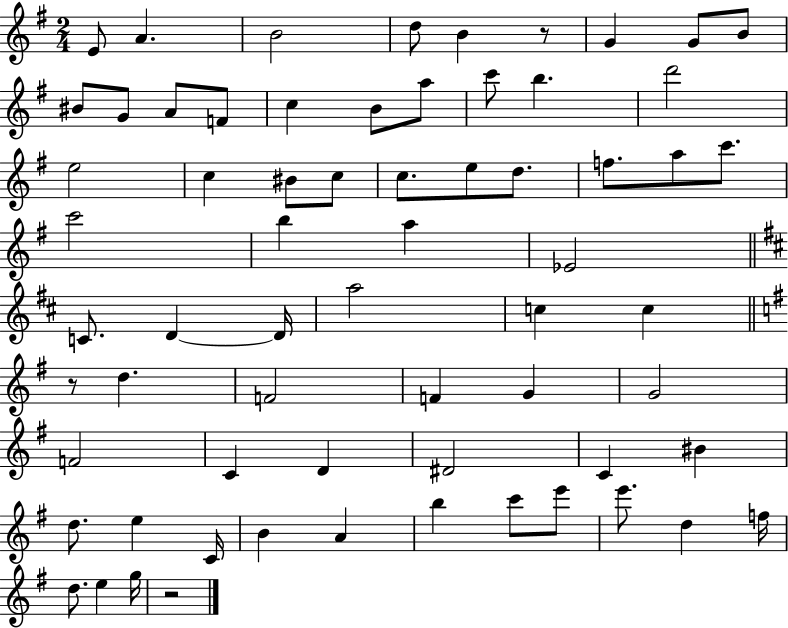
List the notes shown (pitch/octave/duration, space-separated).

E4/e A4/q. B4/h D5/e B4/q R/e G4/q G4/e B4/e B#4/e G4/e A4/e F4/e C5/q B4/e A5/e C6/e B5/q. D6/h E5/h C5/q B#4/e C5/e C5/e. E5/e D5/e. F5/e. A5/e C6/e. C6/h B5/q A5/q Eb4/h C4/e. D4/q D4/s A5/h C5/q C5/q R/e D5/q. F4/h F4/q G4/q G4/h F4/h C4/q D4/q D#4/h C4/q B#4/q D5/e. E5/q C4/s B4/q A4/q B5/q C6/e E6/e E6/e. D5/q F5/s D5/e. E5/q G5/s R/h